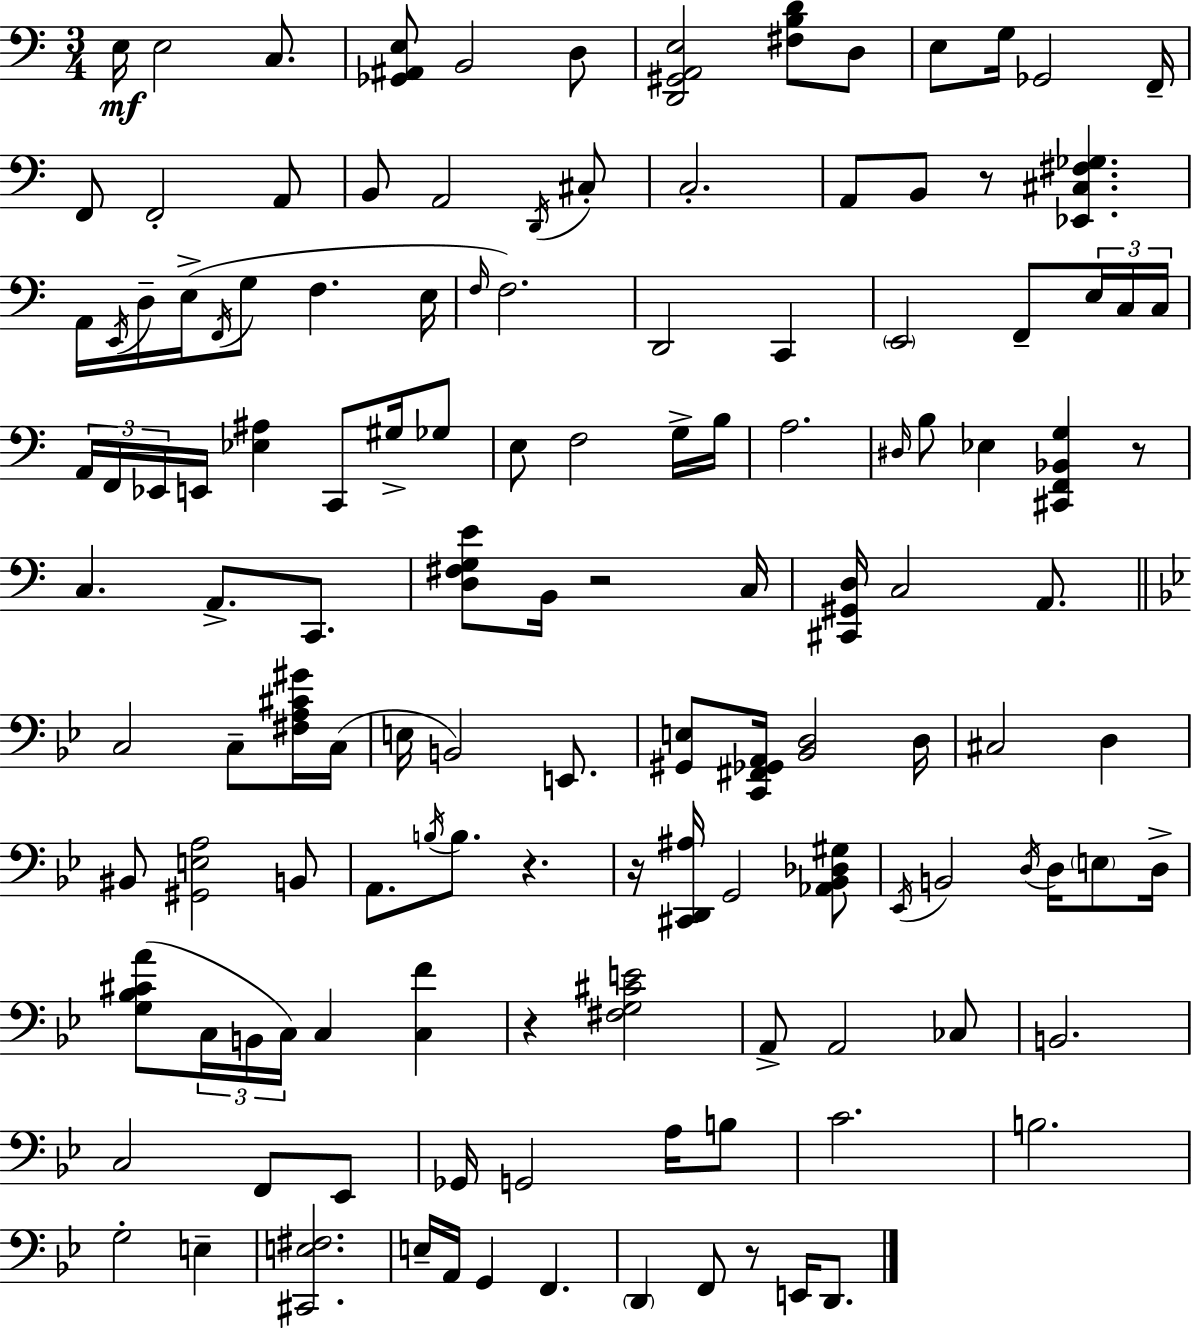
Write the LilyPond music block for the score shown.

{
  \clef bass
  \numericTimeSignature
  \time 3/4
  \key c \major
  e16\mf e2 c8. | <ges, ais, e>8 b,2 d8 | <d, gis, a, e>2 <fis b d'>8 d8 | e8 g16 ges,2 f,16-- | \break f,8 f,2-. a,8 | b,8 a,2 \acciaccatura { d,16 } cis8-. | c2.-. | a,8 b,8 r8 <ees, cis fis ges>4. | \break a,16 \acciaccatura { e,16 } d16-- e16->( \acciaccatura { f,16 } g8 f4. e16 | \grace { f16 }) f2. | d,2 c,4 | \parenthesize e,2 f,8-- \tuplet 3/2 { e16 c16 c16 } | \break \tuplet 3/2 { a,16 f,16 ees,16 } e,16 <ees ais>4 c,8 gis16-> ges8 | e8 f2 g16-> b16 | a2. | \grace { dis16 } b8 ees4 <cis, f, bes, g>4 r8 | \break c4. a,8.-> c,8. | <d fis g e'>8 b,16 r2 c16 | <cis, gis, d>16 c2 a,8. | \bar "||" \break \key g \minor c2 c8-- <fis a cis' gis'>16 c16( | e16 b,2) e,8. | <gis, e>8 <c, fis, ges, a,>16 <bes, d>2 d16 | cis2 d4 | \break bis,8 <gis, e a>2 b,8 | a,8. \acciaccatura { b16 } b8. r4. | r16 <cis, d, ais>16 g,2 <aes, bes, des gis>8 | \acciaccatura { ees,16 } b,2 \acciaccatura { d16 } d16 \parenthesize e8 d16-> | \break <g bes cis' a'>8( \tuplet 3/2 { c16 b,16 c16) } c4 <c f'>4 | r4 <fis g cis' e'>2 | a,8-> a,2 ces8 | b,2. | \break c2 f,8 ees,8 | ges,16 g,2 a16 b8 | c'2. | b2. | \break g2-. e4-- | <cis, e fis>2. | e16-- a,16 g,4 f,4. | \parenthesize d,4 f,8 r8 e,16 d,8. | \break \bar "|."
}